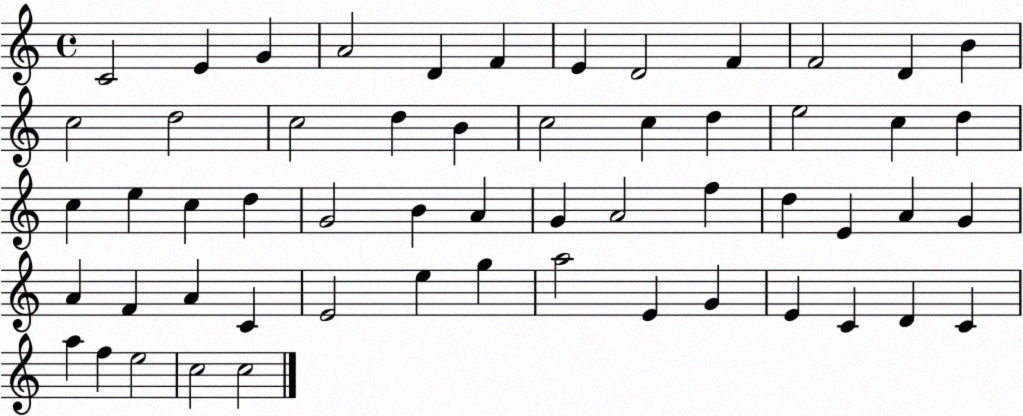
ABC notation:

X:1
T:
M:C
L:1/8
K:C
C4 E2 G2 | A4 D2 F2 | E2 D4 F2 | F4 D2 B2 |
c4 d4 | c4 d2 B2 | c4 c2 d2 | e4 c2 d2 |
c2 e2 c2 d2 | G4 B2 A2 | G2 A4 f2 | d2 E2 A2 G2 |
A2 F2 A2 C2 | E4 e2 g2 | a4 E2 G2 | E2 C2 D2 C2 |
a2 f2 e4 | c4 c4 |]